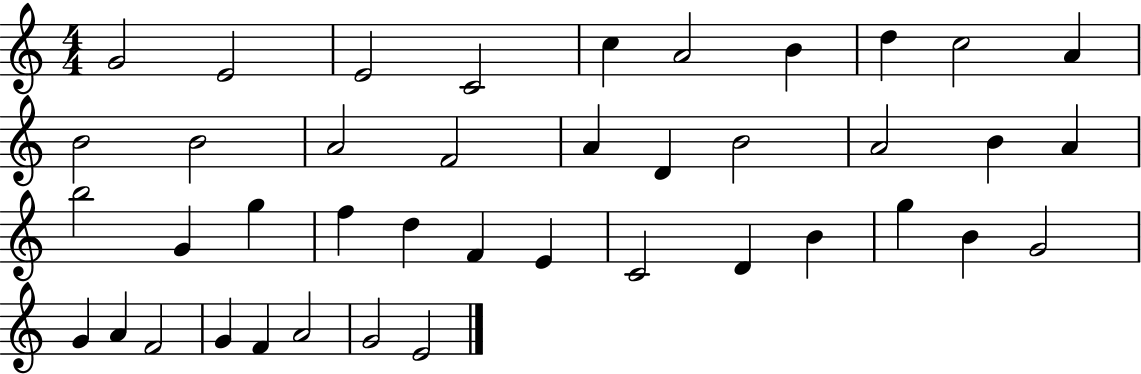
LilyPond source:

{
  \clef treble
  \numericTimeSignature
  \time 4/4
  \key c \major
  g'2 e'2 | e'2 c'2 | c''4 a'2 b'4 | d''4 c''2 a'4 | \break b'2 b'2 | a'2 f'2 | a'4 d'4 b'2 | a'2 b'4 a'4 | \break b''2 g'4 g''4 | f''4 d''4 f'4 e'4 | c'2 d'4 b'4 | g''4 b'4 g'2 | \break g'4 a'4 f'2 | g'4 f'4 a'2 | g'2 e'2 | \bar "|."
}